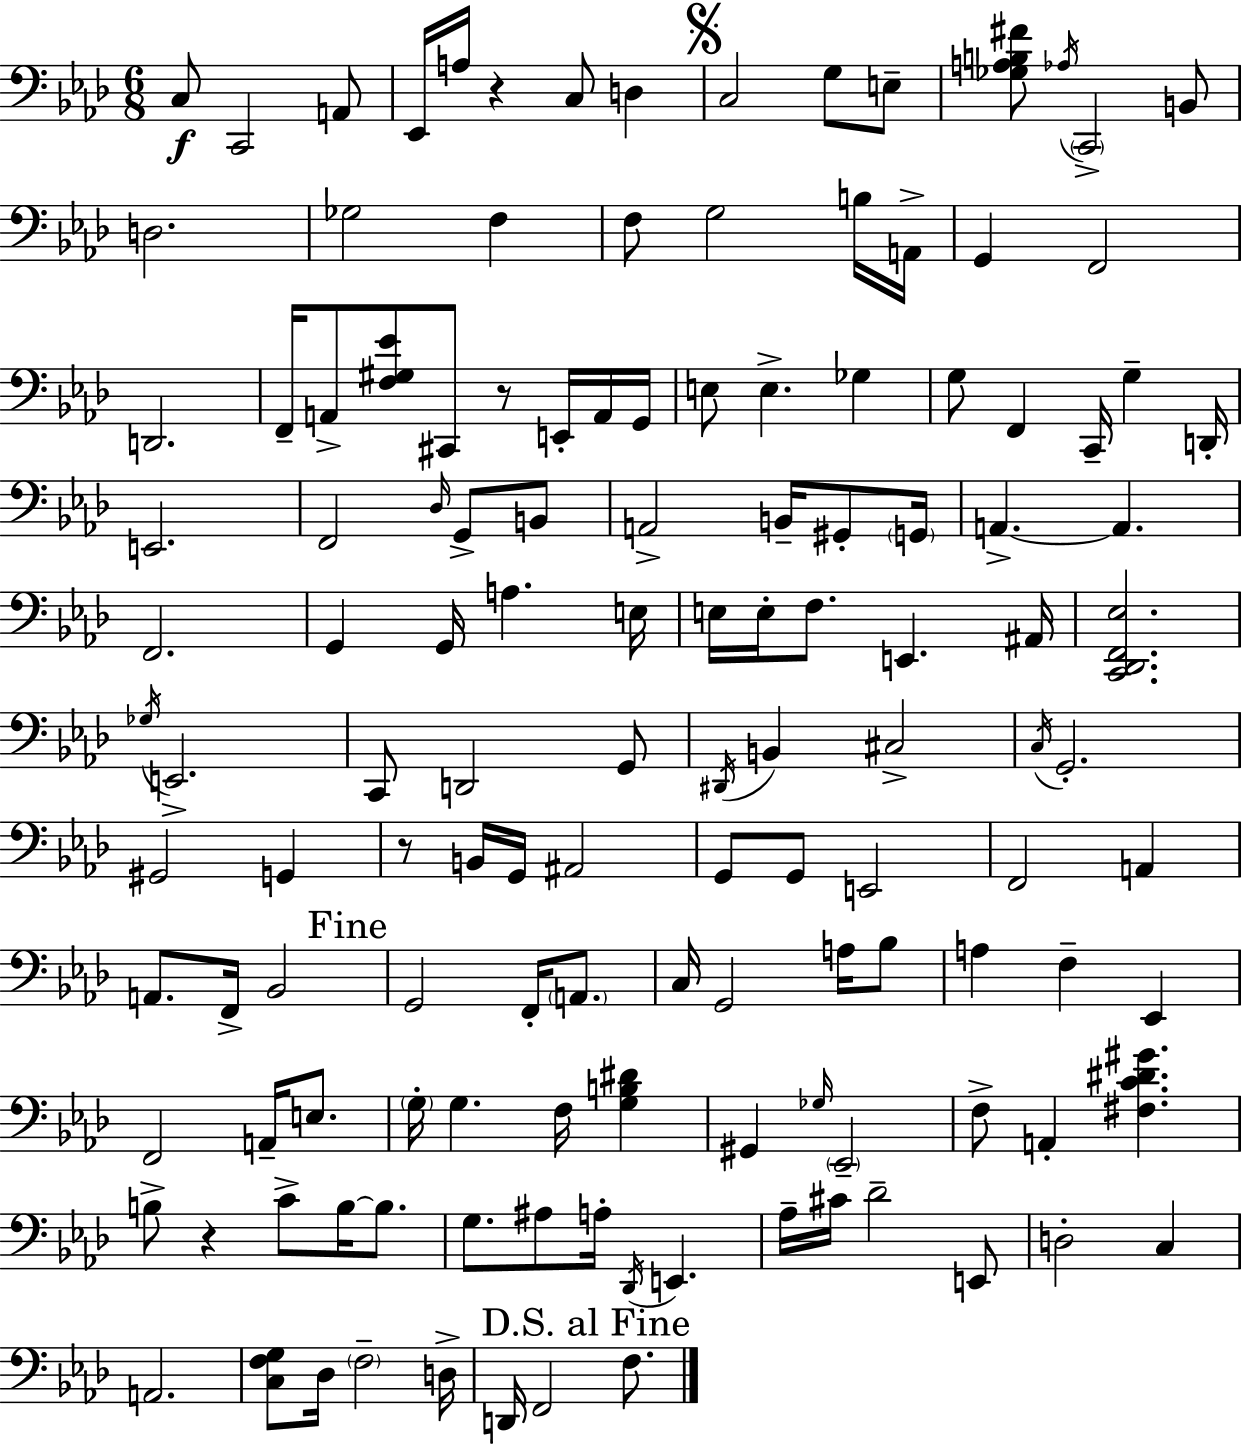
{
  \clef bass
  \numericTimeSignature
  \time 6/8
  \key f \minor
  c8\f c,2 a,8 | ees,16 a16 r4 c8 d4 | \mark \markup { \musicglyph "scripts.segno" } c2 g8 e8-- | <ges a b fis'>8 \acciaccatura { aes16 } \parenthesize c,2-> b,8 | \break d2. | ges2 f4 | f8 g2 b16 a,16-> | g,4 f,2 | \break d,2. | f,16-- a,8-> <f gis ees'>8 cis,8 r8 e,16-. a,16 g,16 | e8 e4.-> ges4 | g8 f,4 c,16-- g4-- d,16-. | \break e,2. | f,2 \grace { des16 } g,8-> b,8 | a,2-> b,16-- gis,8-. \parenthesize g,16 | a,4.->~ a,4. | \break f,2. | g,4 g,16 a4. e16 | e16 e16-. f8. e,4. ais,16 | <c, des, f, ees>2. | \break \acciaccatura { ges16 } e,2.-> | c,8 d,2 g,8 | \acciaccatura { dis,16 } b,4 cis2-> | \acciaccatura { c16 } g,2.-. | \break gis,2 g,4 | r8 b,16 g,16 ais,2 | g,8 g,8 e,2 | f,2 a,4 | \break a,8. f,16-> bes,2 | \once \override Score.RehearsalMark.break-visibility = #begin-of-line-invisible \once \override Score.RehearsalMark.self-alignment-X = #RIGHT \mark "Fine" g,2 f,16-. \parenthesize a,8. | c16 g,2 a16 bes8 | a4 f4-- ees,4 | \break f,2 a,16-- e8. | \parenthesize g16-. g4. f16 <g b dis'>4 | gis,4 \grace { ges16 } \parenthesize ees,2-- | f8-> a,4-. <fis c' dis' gis'>4. | \break b8-> r4 c'8-> b16~ b8. | g8. ais8 a16-. \acciaccatura { des,16 } e,4. | aes16-- cis'16 des'2-- e,8 | d2-. c4 | \break a,2. | <c f g>8 des16 \parenthesize f2-- d16-> | d,16 f,2 f8. | \once \override Score.RehearsalMark.break-visibility = #begin-of-line-invisible \once \override Score.RehearsalMark.self-alignment-X = #RIGHT \mark "D.S. al Fine" \bar "|."
}